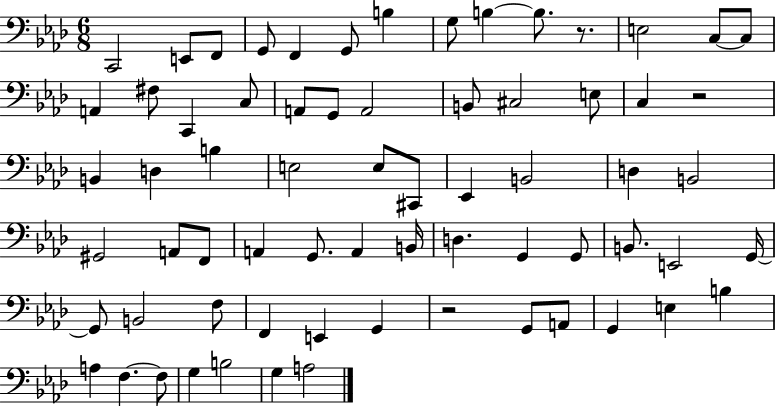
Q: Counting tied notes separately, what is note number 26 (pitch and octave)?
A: D3